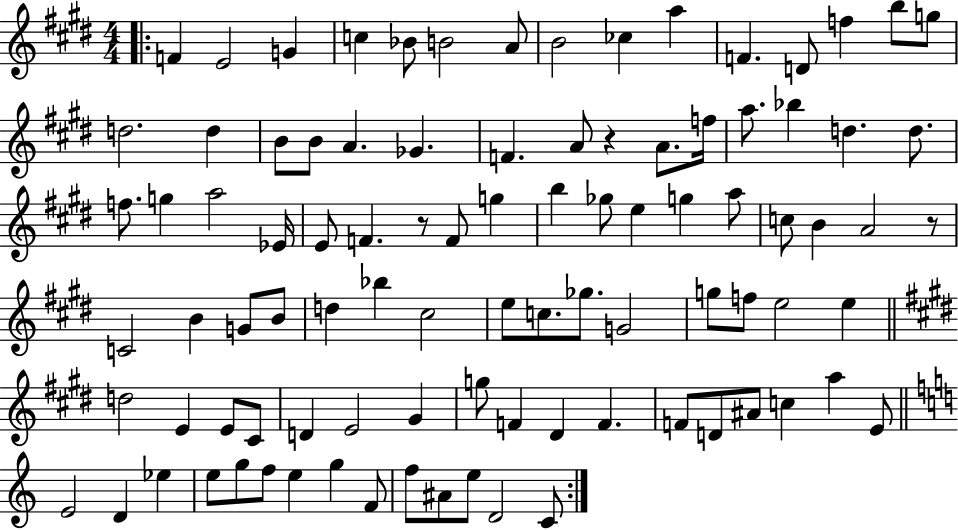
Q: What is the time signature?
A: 4/4